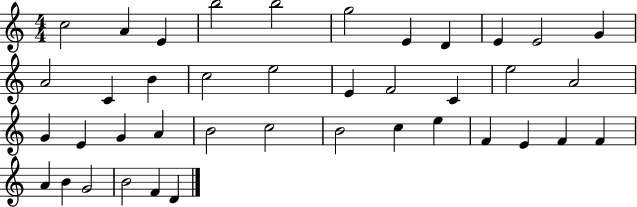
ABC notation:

X:1
T:
M:4/4
L:1/8
K:C
c4 A2 E2 | b4 b4 | g4 E2 D2 | E2 E4 G2 |
A4 C2 B2 | c4 e4 | E2 F4 C2 | e4 A4 |
G2 E2 G2 A2 | B4 c4 | B4 c2 e2 | F2 E2 F2 F2 |
A2 B2 G4 | B4 F2 D2 |]